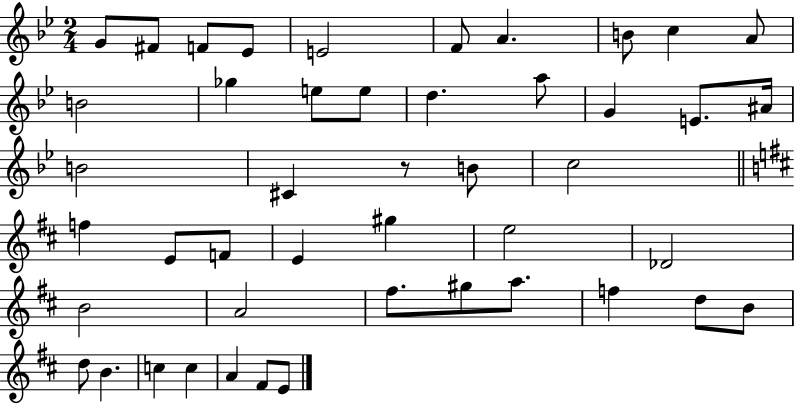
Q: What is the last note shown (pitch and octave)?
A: E4